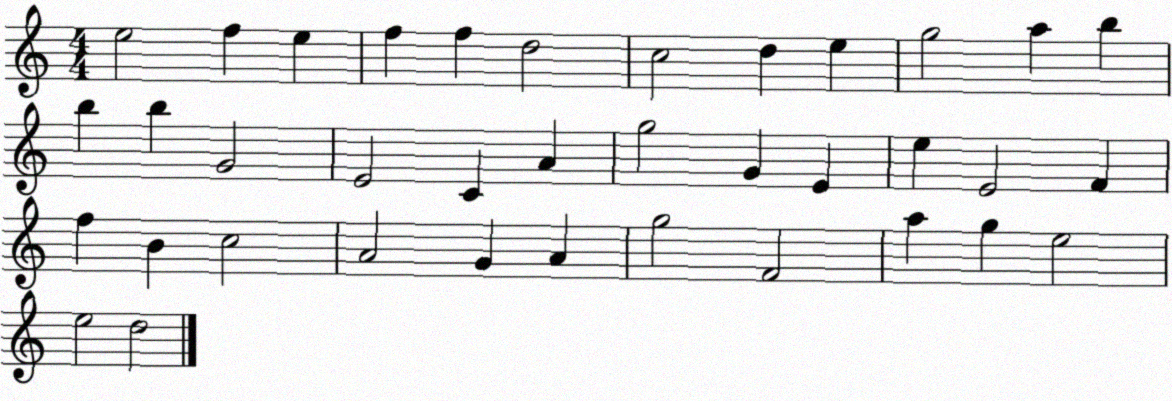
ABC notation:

X:1
T:
M:4/4
L:1/8
K:C
e4 f2 e2 | f2 f2 d4 | c4 d2 e2 | g4 a2 b2 |
b2 b2 G4 | E4 C2 A2 | g4 G2 E2 | e2 E4 F2 |
f2 B2 c4 | A4 G2 A2 | g4 F4 | a2 g2 e4 |
e4 d4 |]